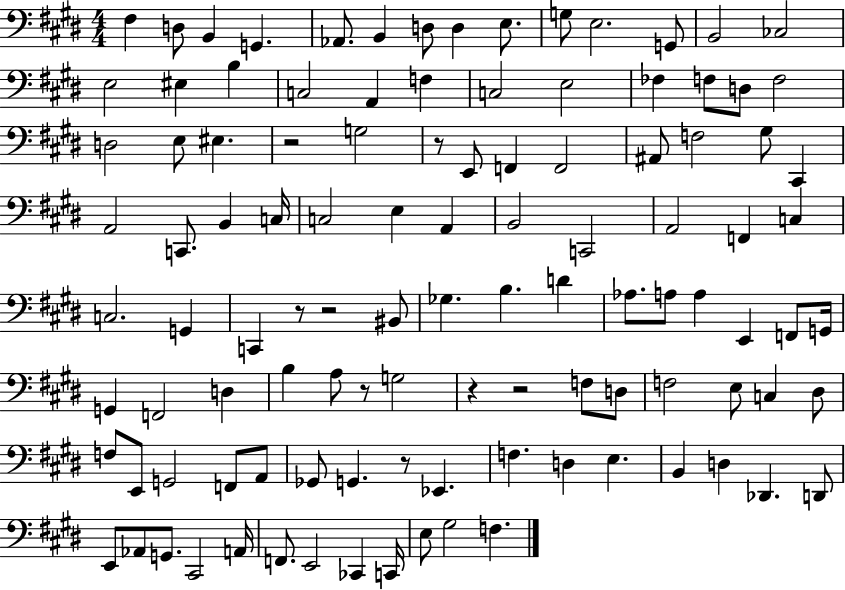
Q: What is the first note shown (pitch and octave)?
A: F#3